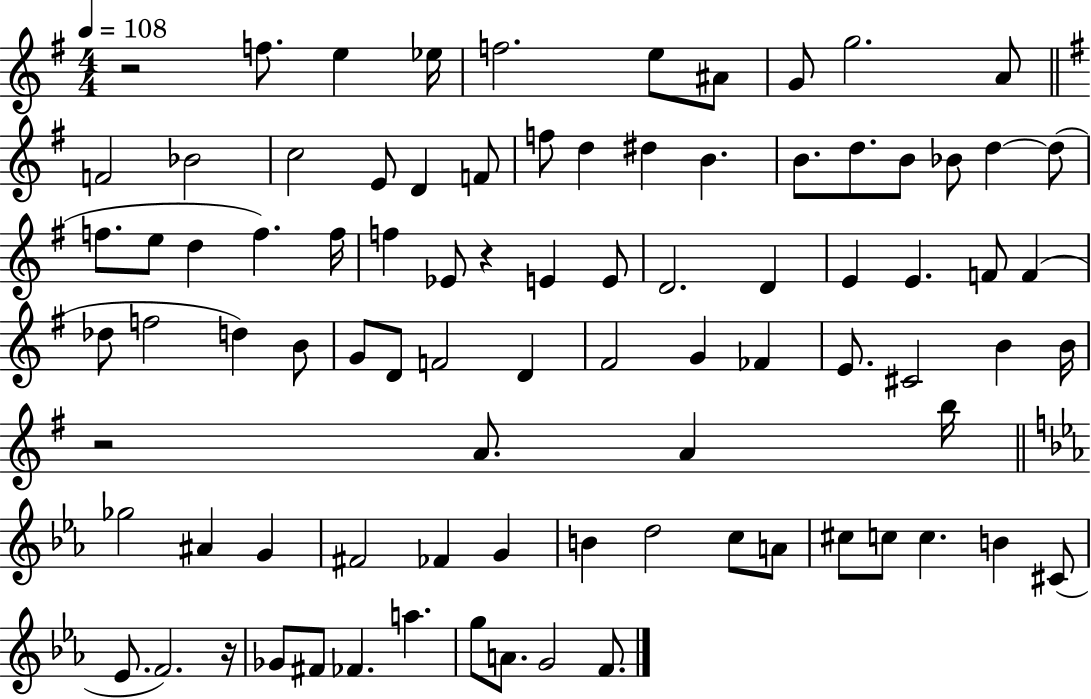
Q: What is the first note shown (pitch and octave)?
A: F5